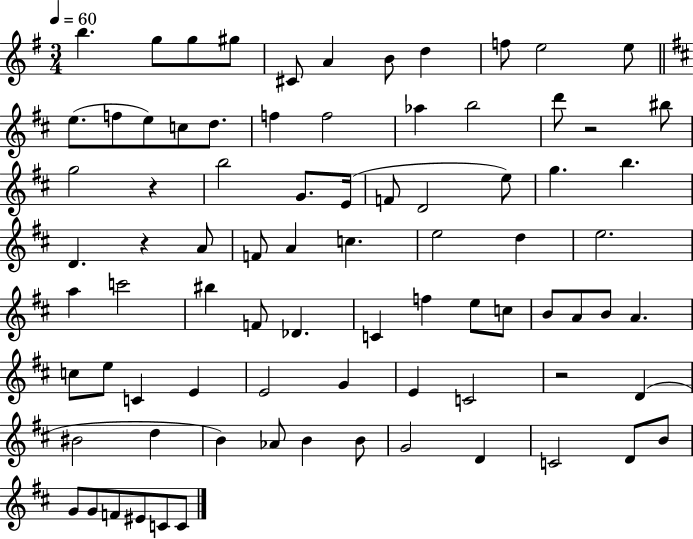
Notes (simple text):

B5/q. G5/e G5/e G#5/e C#4/e A4/q B4/e D5/q F5/e E5/h E5/e E5/e. F5/e E5/e C5/e D5/e. F5/q F5/h Ab5/q B5/h D6/e R/h B#5/e G5/h R/q B5/h G4/e. E4/s F4/e D4/h E5/e G5/q. B5/q. D4/q. R/q A4/e F4/e A4/q C5/q. E5/h D5/q E5/h. A5/q C6/h B#5/q F4/e Db4/q. C4/q F5/q E5/e C5/e B4/e A4/e B4/e A4/q. C5/e E5/e C4/q E4/q E4/h G4/q E4/q C4/h R/h D4/q B#4/h D5/q B4/q Ab4/e B4/q B4/e G4/h D4/q C4/h D4/e B4/e G4/e G4/e F4/e E#4/e C4/e C4/e